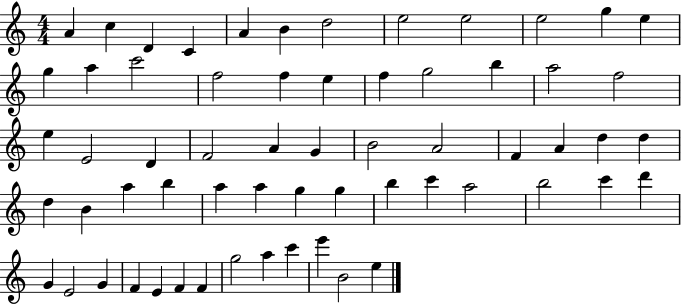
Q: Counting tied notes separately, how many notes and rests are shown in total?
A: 62